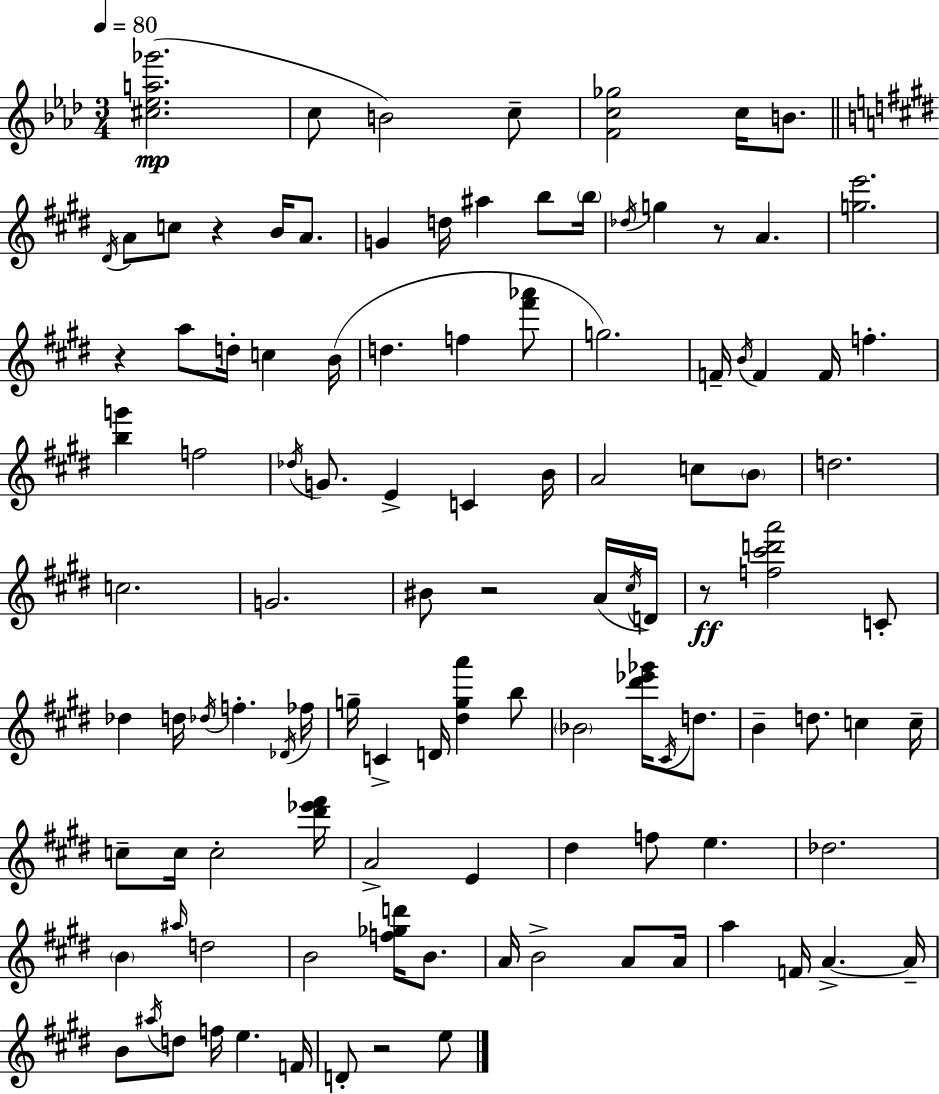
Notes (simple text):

[C#5,Eb5,A5,Gb6]/h. C5/e B4/h C5/e [F4,C5,Gb5]/h C5/s B4/e. {D#4/s} A4/e C5/e R/q B4/s A4/e. G4/q D5/s A#5/q B5/e B5/s {Db5/s} G5/q R/e A4/q. [G5,E6]/h. R/q A5/e D5/s C5/q B4/s D5/q. F5/q [F#6,Ab6]/e G5/h. F4/s {B4/s} F4/q F4/s F5/q. [B5,G6]/q F5/h {Db5/s} G4/e. E4/q C4/q B4/s A4/h C5/e B4/e D5/h. C5/h. G4/h. B#4/e R/h A4/s {C#5/s} D4/s R/e [F5,C#6,D6,A6]/h C4/e Db5/q D5/s {Db5/s} F5/q. {Db4/s} Fb5/s G5/s C4/q D4/s [D#5,G5,A6]/q B5/e Bb4/h [D#6,Eb6,Gb6]/s {C#4/s} D5/e. B4/q D5/e. C5/q C5/s C5/e C5/s C5/h [D#6,Eb6,F#6]/s A4/h E4/q D#5/q F5/e E5/q. Db5/h. B4/q {A#5/s} D5/h B4/h [F5,Gb5,D6]/s B4/e. A4/s B4/h A4/e A4/s A5/q F4/s A4/q. A4/s B4/e {A#5/s} D5/e F5/s E5/q. F4/s D4/e R/h E5/e